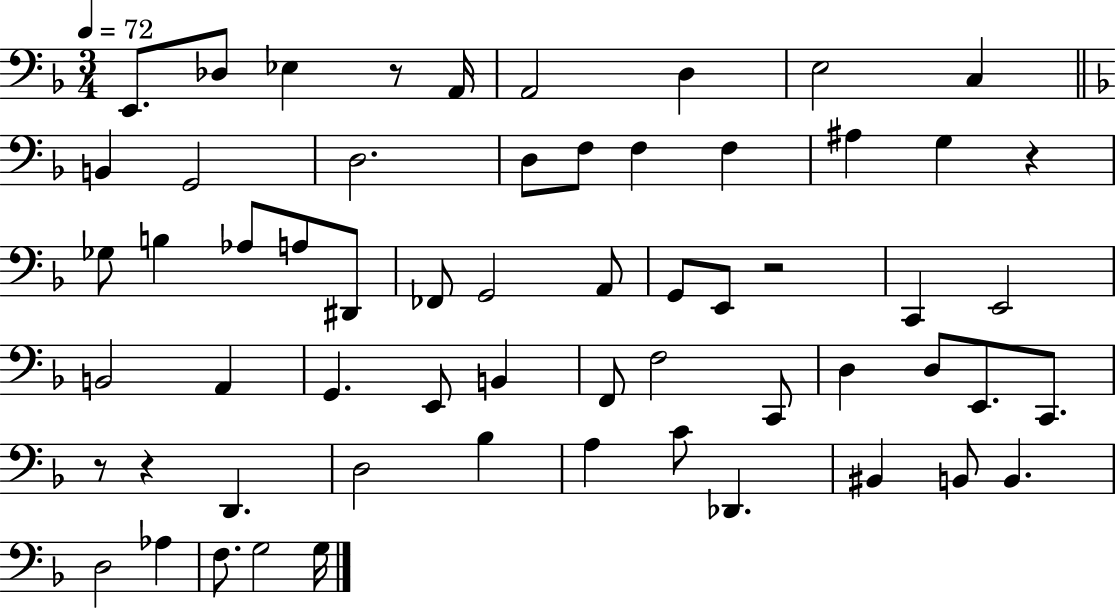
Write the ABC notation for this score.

X:1
T:
M:3/4
L:1/8
Q:1/4=72
K:F clef=bass
E,,3/2 _D, _E,2 z A,,/2 | A,,4 D,2 | E,4 C,2 ||
K:F clef=bass
=B,,2 G,,4 | D,6 | D, F, F,2 F,2 | ^A,2 G,2 z2 |
_G, =B,2 _A, =A, ^D,, | _F,, G,,4 A,, | G,, E,, z4 | C,,2 E,,4 |
=B,,4 A,,2 | G,,3 E,, =B,,2 | F,, F,4 C,, | D,2 D, E,,3/2 C,,3/2 |
z z2 D,,3 | D,4 B,2 | A,2 C _D,,3 | ^B,,2 =B,, =B,,3 |
D,4 _A,2 | F,3/2 G,4 G,/2 |]